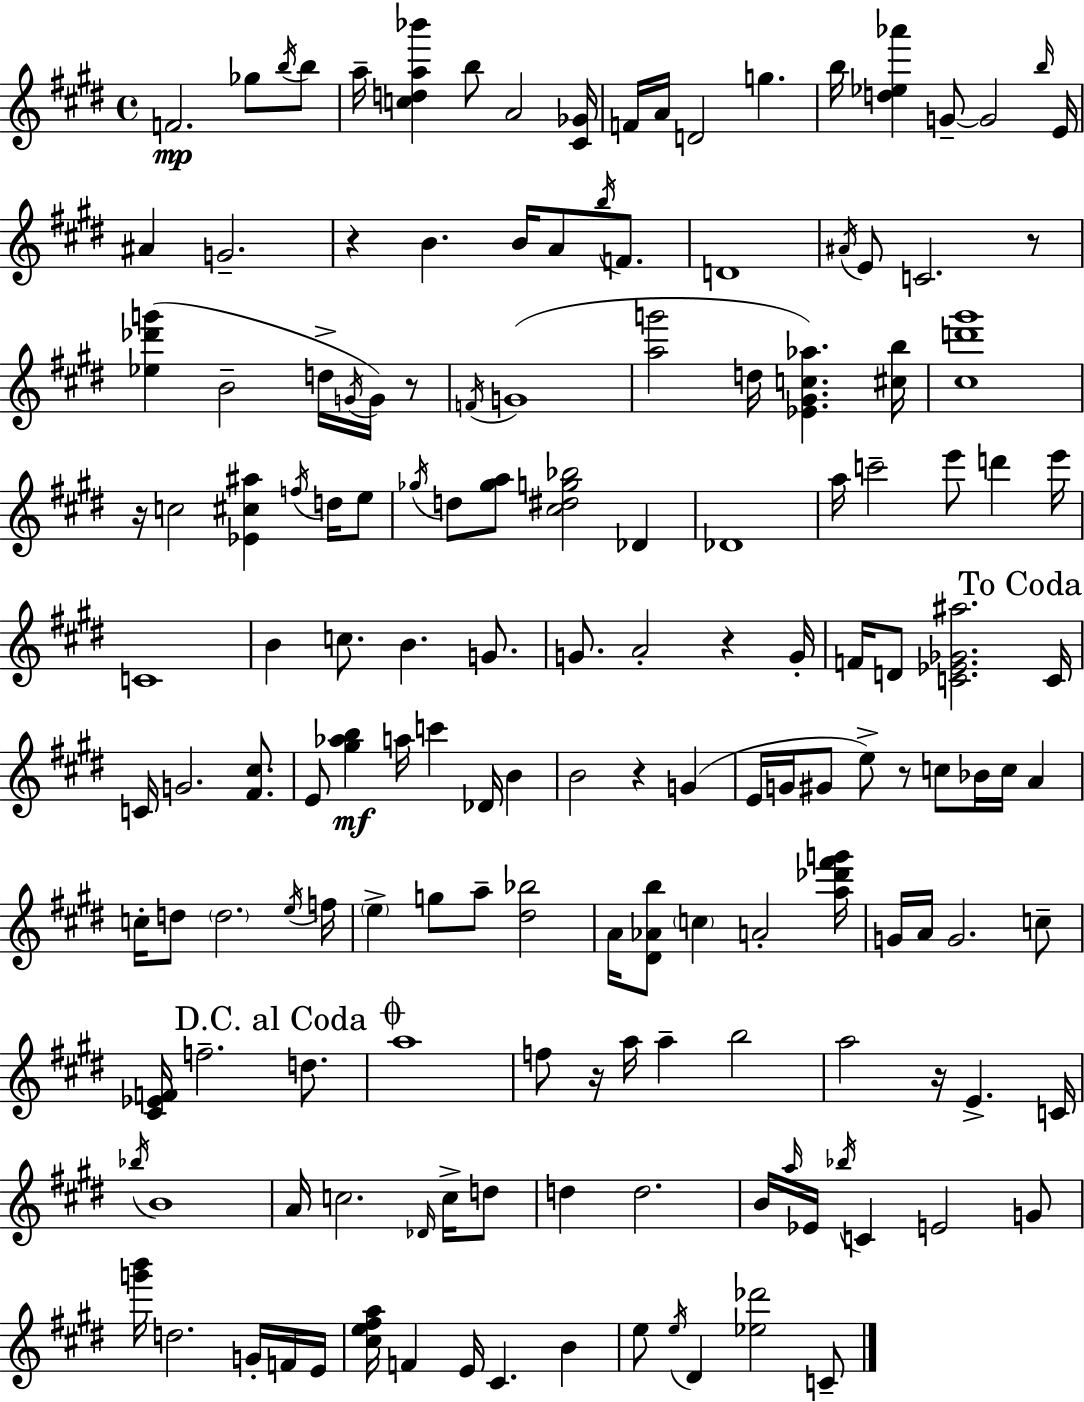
{
  \clef treble
  \time 4/4
  \defaultTimeSignature
  \key e \major
  f'2.\mp ges''8 \acciaccatura { b''16 } b''8 | a''16-- <c'' d'' a'' bes'''>4 b''8 a'2 <cis' ges'>16 | f'16 a'16 d'2 g''4. | b''16 <d'' ees'' aes'''>4 g'8--~ g'2 \grace { b''16 } e'16 | \break ais'4 g'2.-- | r4 b'4. b'16 a'8 \acciaccatura { b''16 } f'8. | d'1 | \acciaccatura { ais'16 } e'8 c'2. r8 | \break <ees'' des''' g'''>4( b'2-- d''16-> \acciaccatura { g'16 } g'16) r8 | \acciaccatura { f'16 } g'1( | <a'' g'''>2 d''16 <ees' gis' c'' aes''>4.) <cis'' b''>16 | <cis'' d''' gis'''>1 | \break r16 c''2 <ees' cis'' ais''>4 \acciaccatura { f''16 } d''16 e''8 | \acciaccatura { ges''16 } d''8 <ges'' a''>8 <cis'' dis'' g'' bes''>2 des'4 | des'1 | a''16 c'''2-- e'''8 d'''4 e'''16 | \break c'1 | b'4 c''8. b'4. g'8. | g'8. a'2-. r4 g'16-. | f'16 d'8 <c' ees' ges' ais''>2. c'16 | \break \once \override Score.RehearsalMark.break-visibility = #begin-of-line-invisible \once \override Score.RehearsalMark.self-alignment-X = #RIGHT \mark "To Coda" c'16 g'2. <fis' cis''>8. | e'8 <gis'' aes'' b''>4\mf a''16 c'''4 des'16 b'4 | b'2 r4 g'4( | e'16 g'16 gis'8 e''8->) r8 c''8 bes'16 c''16 a'4 | \break c''16-. d''8 \parenthesize d''2. \acciaccatura { e''16 } f''16 | \parenthesize e''4-> g''8 a''8-- <dis'' bes''>2 | a'16 <dis' aes' b''>8 \parenthesize c''4 a'2-. <a'' des''' fis''' g'''>16 | g'16 a'16 g'2. c''8-- | \break <cis' ees' f'>16 f''2.-- d''8. | \once \override Score.RehearsalMark.break-visibility = #begin-of-line-invisible \once \override Score.RehearsalMark.self-alignment-X = #RIGHT \mark "D.C. al Coda" <>^\markup { \musicglyph "scripts.coda" } a''1 | f''8 r16 a''16 a''4-- b''2 | a''2 r16 e'4.-> c'16 | \break \acciaccatura { bes''16 } b'1 | a'16 c''2. \grace { des'16 } c''16-> d''8 | d''4 d''2. | b'16 \grace { a''16 } ees'16 \acciaccatura { bes''16 } c'4 e'2 g'8 | \break <g''' b'''>16 d''2. g'16-. f'16 e'16 | <cis'' e'' fis'' a''>16 f'4 e'16 cis'4. b'4 | e''8 \acciaccatura { e''16 } dis'4 <ees'' des'''>2 c'8-- | \bar "|."
}